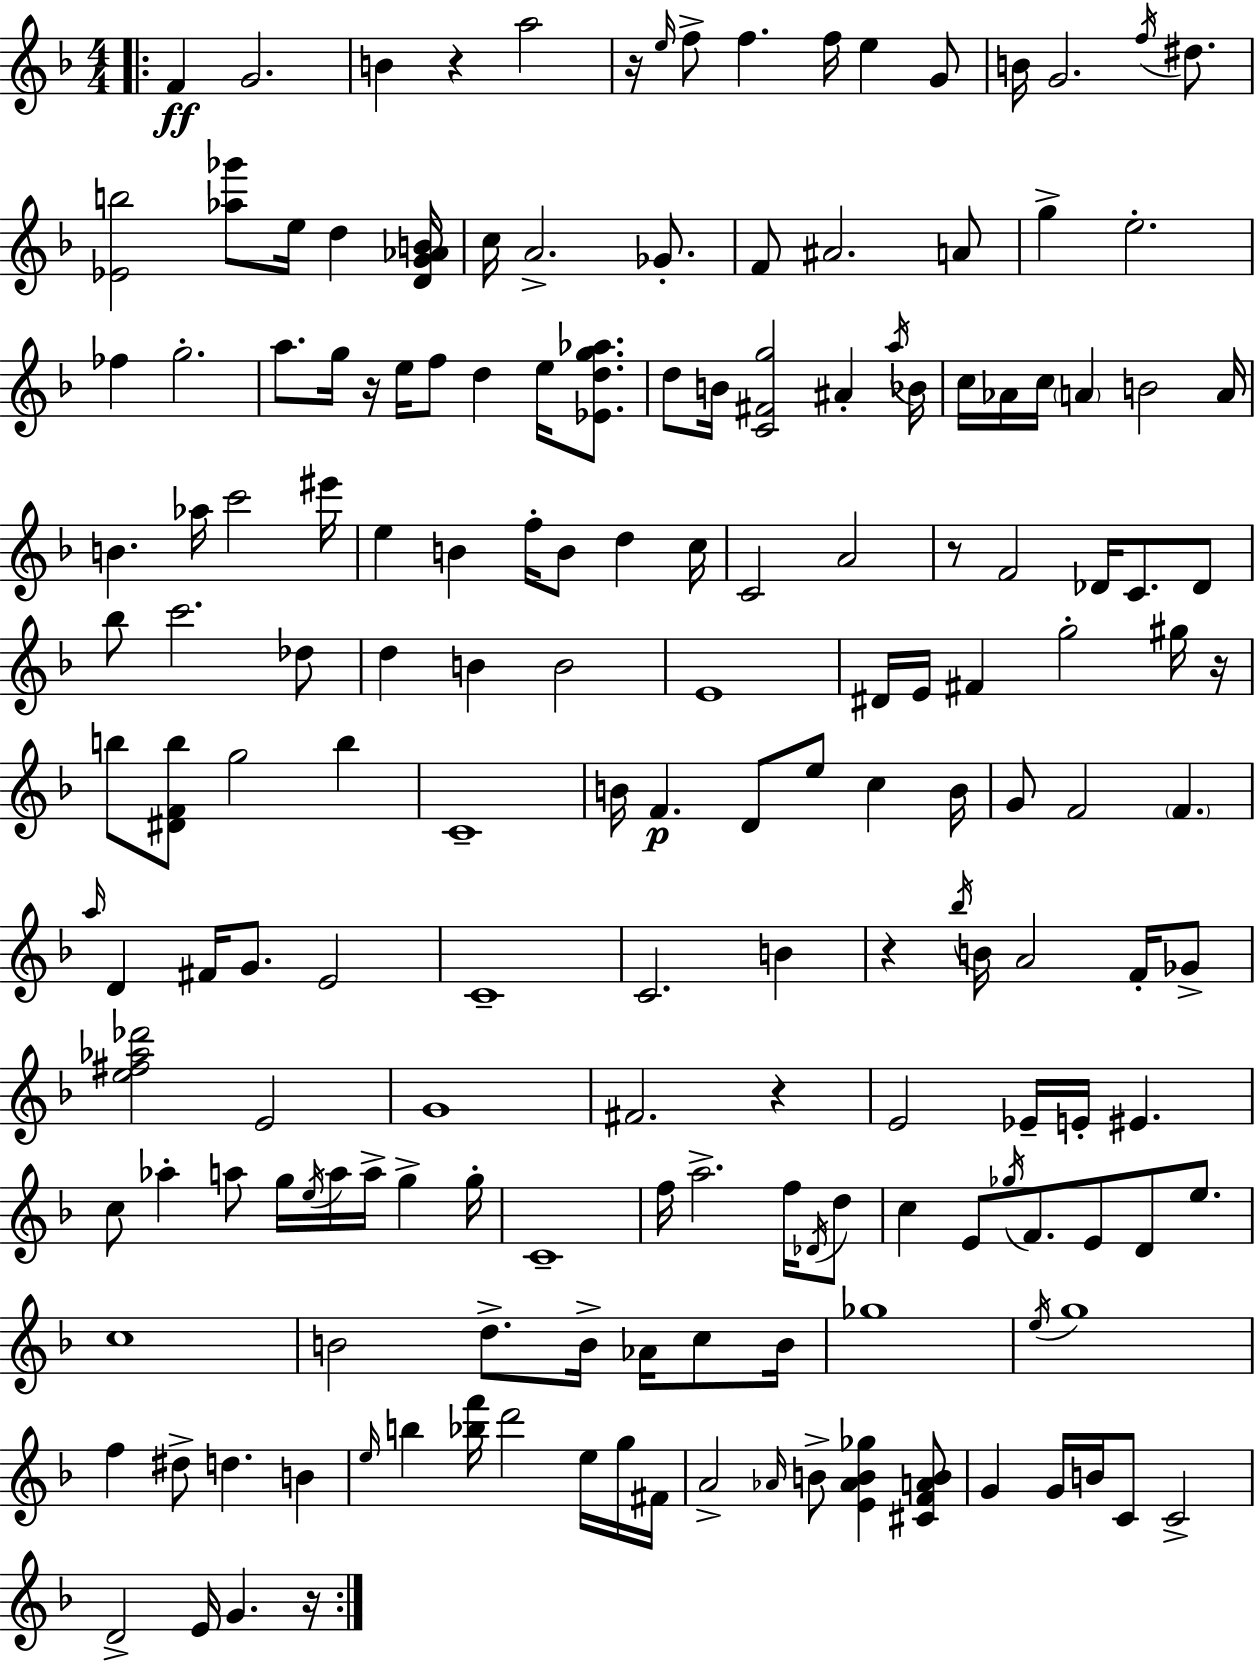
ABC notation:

X:1
T:
M:4/4
L:1/8
K:F
|: !ff!F2 G6 | =B2 z2 a4 | z/2 {e/2} !accent!f f3 f/2 e2 G | =B/2 G6 {/f/2} ^d3/2 |
[_E=b]4 [_a_g'] =e/2 d2 [D=G_A=B]/2 | c/2 !accent!A6 ._G3/2 | F ^A6 =A | !accent!g2 .e6 |
_f2 .g6 | a3/2 g/2 z/2 e/2 f d2 e/2 [_Edg_a]3/2 | d =B/2 [C^Fg]4 .^A2 {/=a/2} _B/2 | c/2 _A/2 c/2 =A2 =B4 =A/2 |
=B3 _a/2 c'4 ^e'/2 | e2 =B2 .f/2 =B d2 c/2 | C4 A4 | z F4 _D/2 C3/2 _D |
b c'6 _d | d2 =B2 =B4 | E8 | ^D/2 E/2 ^F2 .g4 ^g/2 z/2 |
=b [^DF=b] g4 =b2 | !tenuto!C8 | =B/2 !p!F3 D e c2 =B/2 | G F4 F3 |
{a/2} D2 ^F/2 G3/2 E4 | !tenuto!C8 | C6 =B2 | z2 {/b/2} =B/2 A4 .F/2 !accent!_G |
[e^f_a_d']4 E4 | G8 | ^F6 z2 | E4 !tenuto!_E/2 .=E/2 ^E3 |
c ._a2 =a g/2 {/e/2} =a/2 !accent!=a/2 !accent!g2 .g/2 | !tenuto!C8 | f/2 !accent!a6 f/2 {/_D/2} =d | c2 E {/_g/2} F3/2 E D e3/2 |
c8 | =B4 !accent!d3/2 !accent!=B/2 _A/2 c =B/2 | _g8 | {/e/2} g8 |
f2 !accent!^d =d3 =B2 | {e/2} =b2 [_bf']/2 d'4 e/2 g/2 ^F/2 | !accent!A4 {_A/2} !accent!=B [E_A=B_g]2 [^CF=A=B] | G2 G/2 =B/2 C !accent!C4 |
!accent!D4 E/2 G3 z/2 :|